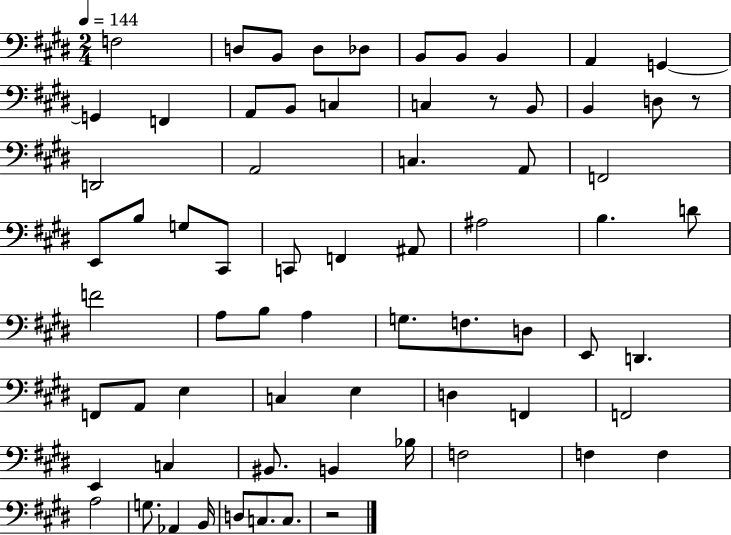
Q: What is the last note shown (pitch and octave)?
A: C3